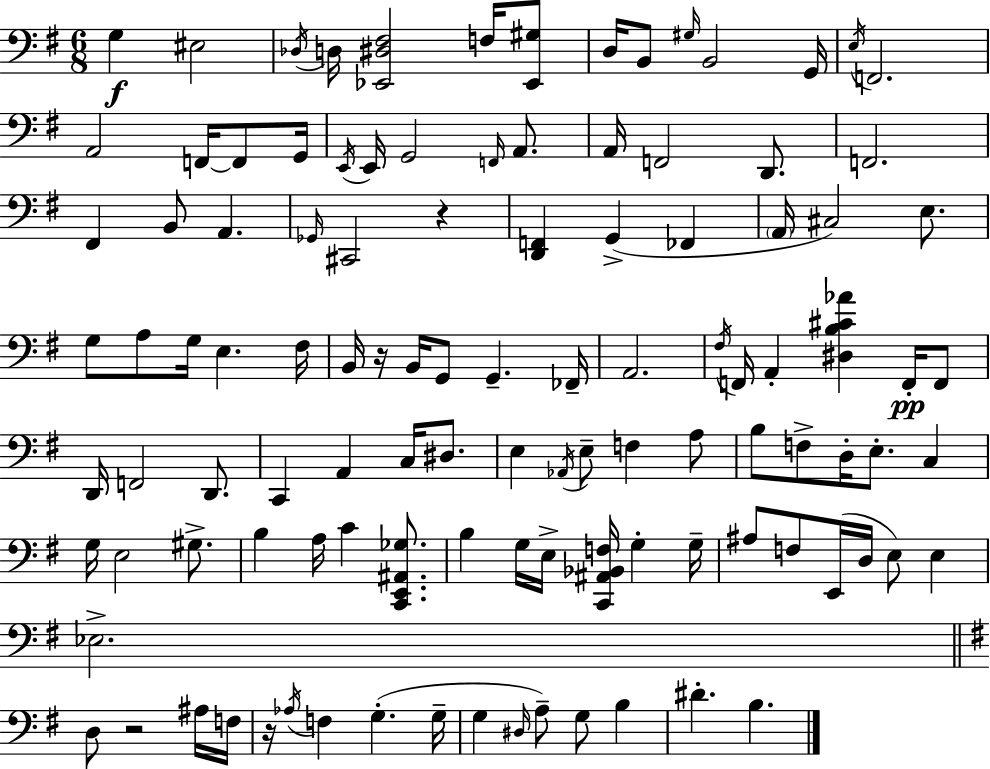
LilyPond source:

{
  \clef bass
  \numericTimeSignature
  \time 6/8
  \key g \major
  g4\f eis2 | \acciaccatura { des16 } d16 <ees, dis fis>2 f16 <ees, gis>8 | d16 b,8 \grace { gis16 } b,2 g,16 | \acciaccatura { e16 } f,2. | \break a,2 f,16~ f,8 g,16 | \acciaccatura { e,16 } e,16 g,2 \grace { f,16 } a,8. | a,16 f,2 d,8. | f,2. | \break fis,4 b,8 a,4. | \grace { ges,16 } cis,2 r4 | <d, f,>4 g,4->( fes,4 | \parenthesize a,16 cis2) e8. | \break g8 a8 g16 e4. fis16 | b,16 r16 b,16 g,8 g,4.-- fes,16-- | a,2. | \acciaccatura { fis16 } f,16 a,4-. <dis b cis' aes'>4 f,16-.\pp f,8 | \break d,16 f,2 d,8. | c,4 a,4 c16 dis8. | e4 \acciaccatura { aes,16 } e8-- f4 a8 | b8 f8-> d16-. e8.-. c4 | \break g16 e2 gis8.-> | b4 a16 c'4 <c, e, ais, ges>8. | b4 g16 e16-> <c, ais, bes, f>16 g4-. g16-- | ais8 f8 e,16( d16 e8) e4 | \break ees2.-> | \bar "||" \break \key g \major d8 r2 ais16 f16 | r16 \acciaccatura { aes16 } f4 g4.-.( g16-- | g4 \grace { dis16 }) a8-- g8 b4 | dis'4.-. b4. | \break \bar "|."
}